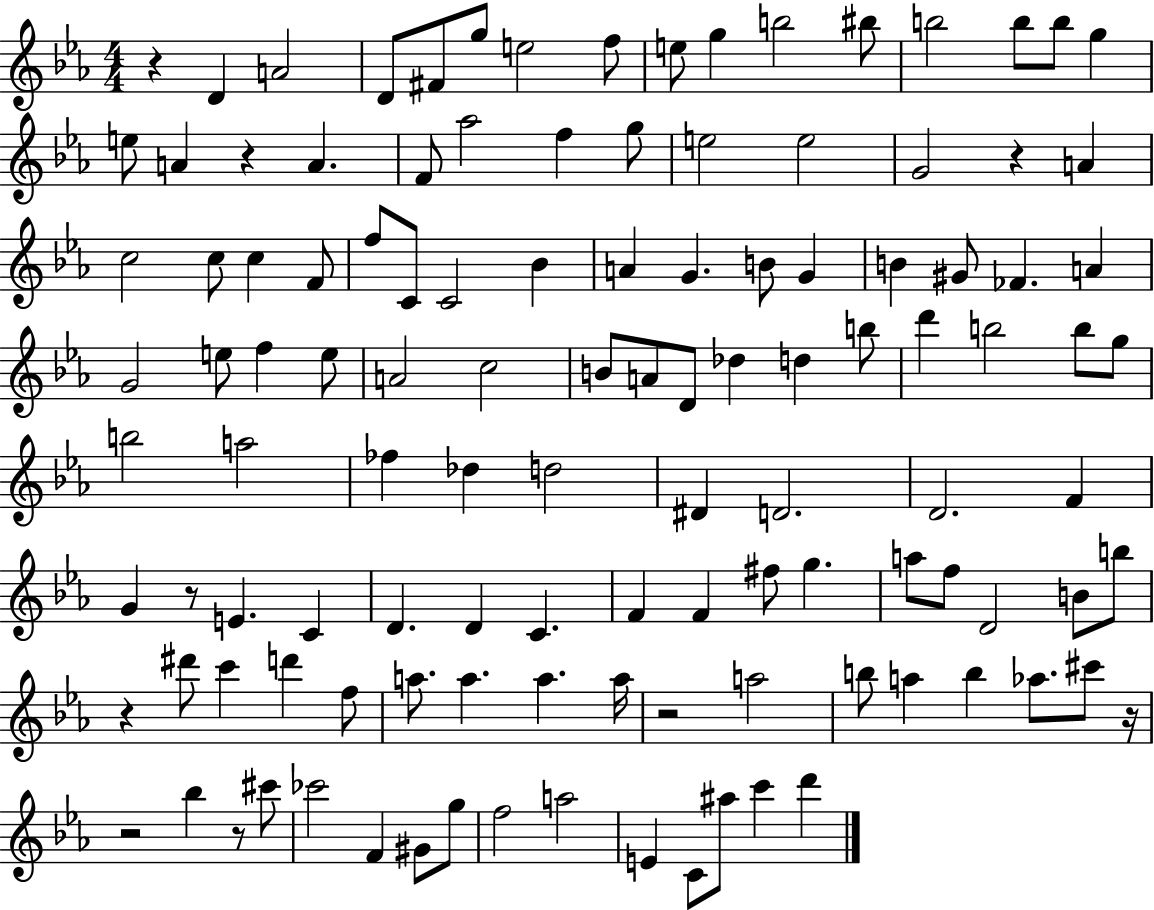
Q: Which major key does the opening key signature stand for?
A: Eb major